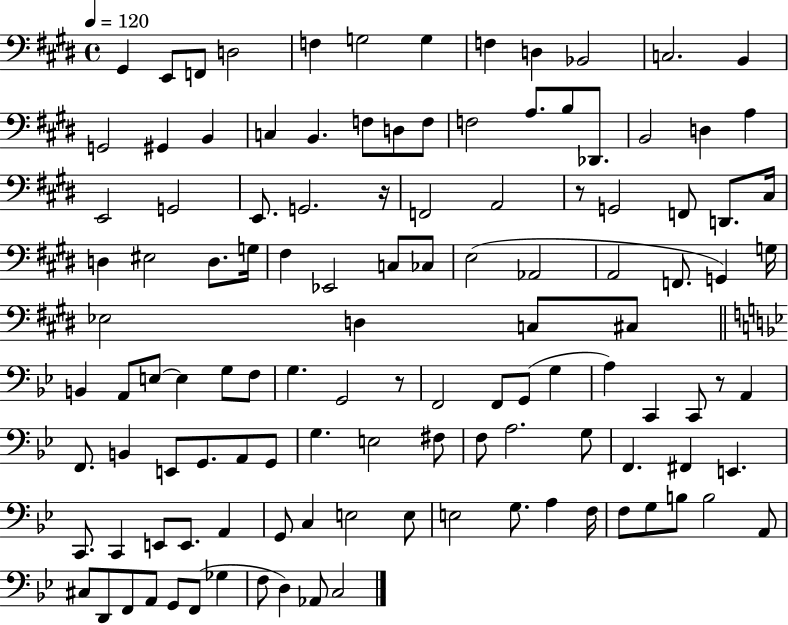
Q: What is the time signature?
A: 4/4